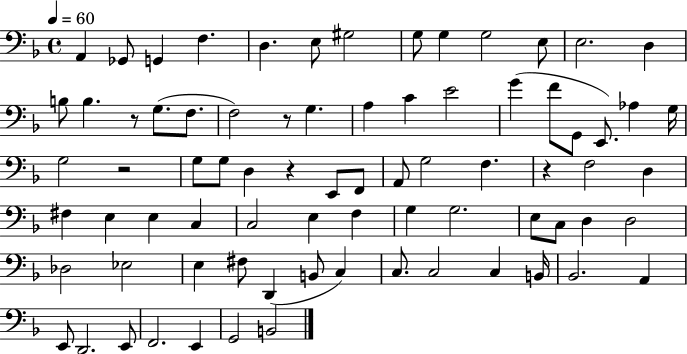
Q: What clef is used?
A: bass